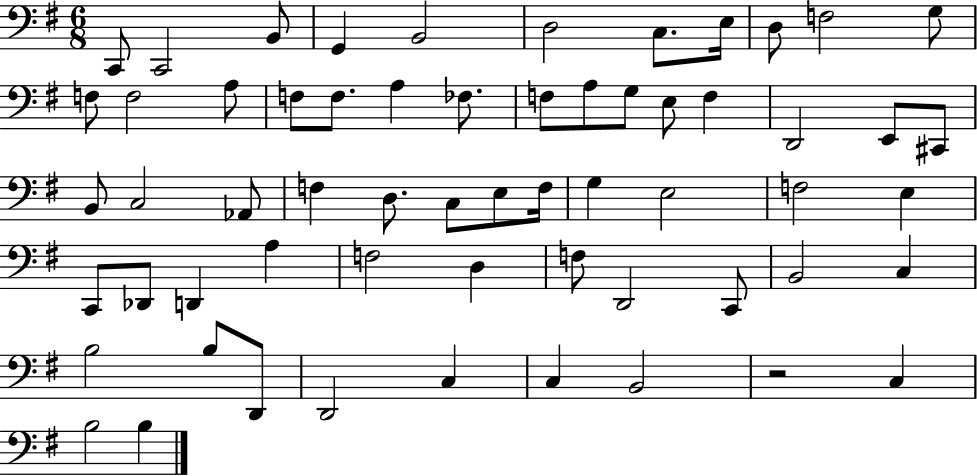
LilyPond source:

{
  \clef bass
  \numericTimeSignature
  \time 6/8
  \key g \major
  c,8 c,2 b,8 | g,4 b,2 | d2 c8. e16 | d8 f2 g8 | \break f8 f2 a8 | f8 f8. a4 fes8. | f8 a8 g8 e8 f4 | d,2 e,8 cis,8 | \break b,8 c2 aes,8 | f4 d8. c8 e8 f16 | g4 e2 | f2 e4 | \break c,8 des,8 d,4 a4 | f2 d4 | f8 d,2 c,8 | b,2 c4 | \break b2 b8 d,8 | d,2 c4 | c4 b,2 | r2 c4 | \break b2 b4 | \bar "|."
}